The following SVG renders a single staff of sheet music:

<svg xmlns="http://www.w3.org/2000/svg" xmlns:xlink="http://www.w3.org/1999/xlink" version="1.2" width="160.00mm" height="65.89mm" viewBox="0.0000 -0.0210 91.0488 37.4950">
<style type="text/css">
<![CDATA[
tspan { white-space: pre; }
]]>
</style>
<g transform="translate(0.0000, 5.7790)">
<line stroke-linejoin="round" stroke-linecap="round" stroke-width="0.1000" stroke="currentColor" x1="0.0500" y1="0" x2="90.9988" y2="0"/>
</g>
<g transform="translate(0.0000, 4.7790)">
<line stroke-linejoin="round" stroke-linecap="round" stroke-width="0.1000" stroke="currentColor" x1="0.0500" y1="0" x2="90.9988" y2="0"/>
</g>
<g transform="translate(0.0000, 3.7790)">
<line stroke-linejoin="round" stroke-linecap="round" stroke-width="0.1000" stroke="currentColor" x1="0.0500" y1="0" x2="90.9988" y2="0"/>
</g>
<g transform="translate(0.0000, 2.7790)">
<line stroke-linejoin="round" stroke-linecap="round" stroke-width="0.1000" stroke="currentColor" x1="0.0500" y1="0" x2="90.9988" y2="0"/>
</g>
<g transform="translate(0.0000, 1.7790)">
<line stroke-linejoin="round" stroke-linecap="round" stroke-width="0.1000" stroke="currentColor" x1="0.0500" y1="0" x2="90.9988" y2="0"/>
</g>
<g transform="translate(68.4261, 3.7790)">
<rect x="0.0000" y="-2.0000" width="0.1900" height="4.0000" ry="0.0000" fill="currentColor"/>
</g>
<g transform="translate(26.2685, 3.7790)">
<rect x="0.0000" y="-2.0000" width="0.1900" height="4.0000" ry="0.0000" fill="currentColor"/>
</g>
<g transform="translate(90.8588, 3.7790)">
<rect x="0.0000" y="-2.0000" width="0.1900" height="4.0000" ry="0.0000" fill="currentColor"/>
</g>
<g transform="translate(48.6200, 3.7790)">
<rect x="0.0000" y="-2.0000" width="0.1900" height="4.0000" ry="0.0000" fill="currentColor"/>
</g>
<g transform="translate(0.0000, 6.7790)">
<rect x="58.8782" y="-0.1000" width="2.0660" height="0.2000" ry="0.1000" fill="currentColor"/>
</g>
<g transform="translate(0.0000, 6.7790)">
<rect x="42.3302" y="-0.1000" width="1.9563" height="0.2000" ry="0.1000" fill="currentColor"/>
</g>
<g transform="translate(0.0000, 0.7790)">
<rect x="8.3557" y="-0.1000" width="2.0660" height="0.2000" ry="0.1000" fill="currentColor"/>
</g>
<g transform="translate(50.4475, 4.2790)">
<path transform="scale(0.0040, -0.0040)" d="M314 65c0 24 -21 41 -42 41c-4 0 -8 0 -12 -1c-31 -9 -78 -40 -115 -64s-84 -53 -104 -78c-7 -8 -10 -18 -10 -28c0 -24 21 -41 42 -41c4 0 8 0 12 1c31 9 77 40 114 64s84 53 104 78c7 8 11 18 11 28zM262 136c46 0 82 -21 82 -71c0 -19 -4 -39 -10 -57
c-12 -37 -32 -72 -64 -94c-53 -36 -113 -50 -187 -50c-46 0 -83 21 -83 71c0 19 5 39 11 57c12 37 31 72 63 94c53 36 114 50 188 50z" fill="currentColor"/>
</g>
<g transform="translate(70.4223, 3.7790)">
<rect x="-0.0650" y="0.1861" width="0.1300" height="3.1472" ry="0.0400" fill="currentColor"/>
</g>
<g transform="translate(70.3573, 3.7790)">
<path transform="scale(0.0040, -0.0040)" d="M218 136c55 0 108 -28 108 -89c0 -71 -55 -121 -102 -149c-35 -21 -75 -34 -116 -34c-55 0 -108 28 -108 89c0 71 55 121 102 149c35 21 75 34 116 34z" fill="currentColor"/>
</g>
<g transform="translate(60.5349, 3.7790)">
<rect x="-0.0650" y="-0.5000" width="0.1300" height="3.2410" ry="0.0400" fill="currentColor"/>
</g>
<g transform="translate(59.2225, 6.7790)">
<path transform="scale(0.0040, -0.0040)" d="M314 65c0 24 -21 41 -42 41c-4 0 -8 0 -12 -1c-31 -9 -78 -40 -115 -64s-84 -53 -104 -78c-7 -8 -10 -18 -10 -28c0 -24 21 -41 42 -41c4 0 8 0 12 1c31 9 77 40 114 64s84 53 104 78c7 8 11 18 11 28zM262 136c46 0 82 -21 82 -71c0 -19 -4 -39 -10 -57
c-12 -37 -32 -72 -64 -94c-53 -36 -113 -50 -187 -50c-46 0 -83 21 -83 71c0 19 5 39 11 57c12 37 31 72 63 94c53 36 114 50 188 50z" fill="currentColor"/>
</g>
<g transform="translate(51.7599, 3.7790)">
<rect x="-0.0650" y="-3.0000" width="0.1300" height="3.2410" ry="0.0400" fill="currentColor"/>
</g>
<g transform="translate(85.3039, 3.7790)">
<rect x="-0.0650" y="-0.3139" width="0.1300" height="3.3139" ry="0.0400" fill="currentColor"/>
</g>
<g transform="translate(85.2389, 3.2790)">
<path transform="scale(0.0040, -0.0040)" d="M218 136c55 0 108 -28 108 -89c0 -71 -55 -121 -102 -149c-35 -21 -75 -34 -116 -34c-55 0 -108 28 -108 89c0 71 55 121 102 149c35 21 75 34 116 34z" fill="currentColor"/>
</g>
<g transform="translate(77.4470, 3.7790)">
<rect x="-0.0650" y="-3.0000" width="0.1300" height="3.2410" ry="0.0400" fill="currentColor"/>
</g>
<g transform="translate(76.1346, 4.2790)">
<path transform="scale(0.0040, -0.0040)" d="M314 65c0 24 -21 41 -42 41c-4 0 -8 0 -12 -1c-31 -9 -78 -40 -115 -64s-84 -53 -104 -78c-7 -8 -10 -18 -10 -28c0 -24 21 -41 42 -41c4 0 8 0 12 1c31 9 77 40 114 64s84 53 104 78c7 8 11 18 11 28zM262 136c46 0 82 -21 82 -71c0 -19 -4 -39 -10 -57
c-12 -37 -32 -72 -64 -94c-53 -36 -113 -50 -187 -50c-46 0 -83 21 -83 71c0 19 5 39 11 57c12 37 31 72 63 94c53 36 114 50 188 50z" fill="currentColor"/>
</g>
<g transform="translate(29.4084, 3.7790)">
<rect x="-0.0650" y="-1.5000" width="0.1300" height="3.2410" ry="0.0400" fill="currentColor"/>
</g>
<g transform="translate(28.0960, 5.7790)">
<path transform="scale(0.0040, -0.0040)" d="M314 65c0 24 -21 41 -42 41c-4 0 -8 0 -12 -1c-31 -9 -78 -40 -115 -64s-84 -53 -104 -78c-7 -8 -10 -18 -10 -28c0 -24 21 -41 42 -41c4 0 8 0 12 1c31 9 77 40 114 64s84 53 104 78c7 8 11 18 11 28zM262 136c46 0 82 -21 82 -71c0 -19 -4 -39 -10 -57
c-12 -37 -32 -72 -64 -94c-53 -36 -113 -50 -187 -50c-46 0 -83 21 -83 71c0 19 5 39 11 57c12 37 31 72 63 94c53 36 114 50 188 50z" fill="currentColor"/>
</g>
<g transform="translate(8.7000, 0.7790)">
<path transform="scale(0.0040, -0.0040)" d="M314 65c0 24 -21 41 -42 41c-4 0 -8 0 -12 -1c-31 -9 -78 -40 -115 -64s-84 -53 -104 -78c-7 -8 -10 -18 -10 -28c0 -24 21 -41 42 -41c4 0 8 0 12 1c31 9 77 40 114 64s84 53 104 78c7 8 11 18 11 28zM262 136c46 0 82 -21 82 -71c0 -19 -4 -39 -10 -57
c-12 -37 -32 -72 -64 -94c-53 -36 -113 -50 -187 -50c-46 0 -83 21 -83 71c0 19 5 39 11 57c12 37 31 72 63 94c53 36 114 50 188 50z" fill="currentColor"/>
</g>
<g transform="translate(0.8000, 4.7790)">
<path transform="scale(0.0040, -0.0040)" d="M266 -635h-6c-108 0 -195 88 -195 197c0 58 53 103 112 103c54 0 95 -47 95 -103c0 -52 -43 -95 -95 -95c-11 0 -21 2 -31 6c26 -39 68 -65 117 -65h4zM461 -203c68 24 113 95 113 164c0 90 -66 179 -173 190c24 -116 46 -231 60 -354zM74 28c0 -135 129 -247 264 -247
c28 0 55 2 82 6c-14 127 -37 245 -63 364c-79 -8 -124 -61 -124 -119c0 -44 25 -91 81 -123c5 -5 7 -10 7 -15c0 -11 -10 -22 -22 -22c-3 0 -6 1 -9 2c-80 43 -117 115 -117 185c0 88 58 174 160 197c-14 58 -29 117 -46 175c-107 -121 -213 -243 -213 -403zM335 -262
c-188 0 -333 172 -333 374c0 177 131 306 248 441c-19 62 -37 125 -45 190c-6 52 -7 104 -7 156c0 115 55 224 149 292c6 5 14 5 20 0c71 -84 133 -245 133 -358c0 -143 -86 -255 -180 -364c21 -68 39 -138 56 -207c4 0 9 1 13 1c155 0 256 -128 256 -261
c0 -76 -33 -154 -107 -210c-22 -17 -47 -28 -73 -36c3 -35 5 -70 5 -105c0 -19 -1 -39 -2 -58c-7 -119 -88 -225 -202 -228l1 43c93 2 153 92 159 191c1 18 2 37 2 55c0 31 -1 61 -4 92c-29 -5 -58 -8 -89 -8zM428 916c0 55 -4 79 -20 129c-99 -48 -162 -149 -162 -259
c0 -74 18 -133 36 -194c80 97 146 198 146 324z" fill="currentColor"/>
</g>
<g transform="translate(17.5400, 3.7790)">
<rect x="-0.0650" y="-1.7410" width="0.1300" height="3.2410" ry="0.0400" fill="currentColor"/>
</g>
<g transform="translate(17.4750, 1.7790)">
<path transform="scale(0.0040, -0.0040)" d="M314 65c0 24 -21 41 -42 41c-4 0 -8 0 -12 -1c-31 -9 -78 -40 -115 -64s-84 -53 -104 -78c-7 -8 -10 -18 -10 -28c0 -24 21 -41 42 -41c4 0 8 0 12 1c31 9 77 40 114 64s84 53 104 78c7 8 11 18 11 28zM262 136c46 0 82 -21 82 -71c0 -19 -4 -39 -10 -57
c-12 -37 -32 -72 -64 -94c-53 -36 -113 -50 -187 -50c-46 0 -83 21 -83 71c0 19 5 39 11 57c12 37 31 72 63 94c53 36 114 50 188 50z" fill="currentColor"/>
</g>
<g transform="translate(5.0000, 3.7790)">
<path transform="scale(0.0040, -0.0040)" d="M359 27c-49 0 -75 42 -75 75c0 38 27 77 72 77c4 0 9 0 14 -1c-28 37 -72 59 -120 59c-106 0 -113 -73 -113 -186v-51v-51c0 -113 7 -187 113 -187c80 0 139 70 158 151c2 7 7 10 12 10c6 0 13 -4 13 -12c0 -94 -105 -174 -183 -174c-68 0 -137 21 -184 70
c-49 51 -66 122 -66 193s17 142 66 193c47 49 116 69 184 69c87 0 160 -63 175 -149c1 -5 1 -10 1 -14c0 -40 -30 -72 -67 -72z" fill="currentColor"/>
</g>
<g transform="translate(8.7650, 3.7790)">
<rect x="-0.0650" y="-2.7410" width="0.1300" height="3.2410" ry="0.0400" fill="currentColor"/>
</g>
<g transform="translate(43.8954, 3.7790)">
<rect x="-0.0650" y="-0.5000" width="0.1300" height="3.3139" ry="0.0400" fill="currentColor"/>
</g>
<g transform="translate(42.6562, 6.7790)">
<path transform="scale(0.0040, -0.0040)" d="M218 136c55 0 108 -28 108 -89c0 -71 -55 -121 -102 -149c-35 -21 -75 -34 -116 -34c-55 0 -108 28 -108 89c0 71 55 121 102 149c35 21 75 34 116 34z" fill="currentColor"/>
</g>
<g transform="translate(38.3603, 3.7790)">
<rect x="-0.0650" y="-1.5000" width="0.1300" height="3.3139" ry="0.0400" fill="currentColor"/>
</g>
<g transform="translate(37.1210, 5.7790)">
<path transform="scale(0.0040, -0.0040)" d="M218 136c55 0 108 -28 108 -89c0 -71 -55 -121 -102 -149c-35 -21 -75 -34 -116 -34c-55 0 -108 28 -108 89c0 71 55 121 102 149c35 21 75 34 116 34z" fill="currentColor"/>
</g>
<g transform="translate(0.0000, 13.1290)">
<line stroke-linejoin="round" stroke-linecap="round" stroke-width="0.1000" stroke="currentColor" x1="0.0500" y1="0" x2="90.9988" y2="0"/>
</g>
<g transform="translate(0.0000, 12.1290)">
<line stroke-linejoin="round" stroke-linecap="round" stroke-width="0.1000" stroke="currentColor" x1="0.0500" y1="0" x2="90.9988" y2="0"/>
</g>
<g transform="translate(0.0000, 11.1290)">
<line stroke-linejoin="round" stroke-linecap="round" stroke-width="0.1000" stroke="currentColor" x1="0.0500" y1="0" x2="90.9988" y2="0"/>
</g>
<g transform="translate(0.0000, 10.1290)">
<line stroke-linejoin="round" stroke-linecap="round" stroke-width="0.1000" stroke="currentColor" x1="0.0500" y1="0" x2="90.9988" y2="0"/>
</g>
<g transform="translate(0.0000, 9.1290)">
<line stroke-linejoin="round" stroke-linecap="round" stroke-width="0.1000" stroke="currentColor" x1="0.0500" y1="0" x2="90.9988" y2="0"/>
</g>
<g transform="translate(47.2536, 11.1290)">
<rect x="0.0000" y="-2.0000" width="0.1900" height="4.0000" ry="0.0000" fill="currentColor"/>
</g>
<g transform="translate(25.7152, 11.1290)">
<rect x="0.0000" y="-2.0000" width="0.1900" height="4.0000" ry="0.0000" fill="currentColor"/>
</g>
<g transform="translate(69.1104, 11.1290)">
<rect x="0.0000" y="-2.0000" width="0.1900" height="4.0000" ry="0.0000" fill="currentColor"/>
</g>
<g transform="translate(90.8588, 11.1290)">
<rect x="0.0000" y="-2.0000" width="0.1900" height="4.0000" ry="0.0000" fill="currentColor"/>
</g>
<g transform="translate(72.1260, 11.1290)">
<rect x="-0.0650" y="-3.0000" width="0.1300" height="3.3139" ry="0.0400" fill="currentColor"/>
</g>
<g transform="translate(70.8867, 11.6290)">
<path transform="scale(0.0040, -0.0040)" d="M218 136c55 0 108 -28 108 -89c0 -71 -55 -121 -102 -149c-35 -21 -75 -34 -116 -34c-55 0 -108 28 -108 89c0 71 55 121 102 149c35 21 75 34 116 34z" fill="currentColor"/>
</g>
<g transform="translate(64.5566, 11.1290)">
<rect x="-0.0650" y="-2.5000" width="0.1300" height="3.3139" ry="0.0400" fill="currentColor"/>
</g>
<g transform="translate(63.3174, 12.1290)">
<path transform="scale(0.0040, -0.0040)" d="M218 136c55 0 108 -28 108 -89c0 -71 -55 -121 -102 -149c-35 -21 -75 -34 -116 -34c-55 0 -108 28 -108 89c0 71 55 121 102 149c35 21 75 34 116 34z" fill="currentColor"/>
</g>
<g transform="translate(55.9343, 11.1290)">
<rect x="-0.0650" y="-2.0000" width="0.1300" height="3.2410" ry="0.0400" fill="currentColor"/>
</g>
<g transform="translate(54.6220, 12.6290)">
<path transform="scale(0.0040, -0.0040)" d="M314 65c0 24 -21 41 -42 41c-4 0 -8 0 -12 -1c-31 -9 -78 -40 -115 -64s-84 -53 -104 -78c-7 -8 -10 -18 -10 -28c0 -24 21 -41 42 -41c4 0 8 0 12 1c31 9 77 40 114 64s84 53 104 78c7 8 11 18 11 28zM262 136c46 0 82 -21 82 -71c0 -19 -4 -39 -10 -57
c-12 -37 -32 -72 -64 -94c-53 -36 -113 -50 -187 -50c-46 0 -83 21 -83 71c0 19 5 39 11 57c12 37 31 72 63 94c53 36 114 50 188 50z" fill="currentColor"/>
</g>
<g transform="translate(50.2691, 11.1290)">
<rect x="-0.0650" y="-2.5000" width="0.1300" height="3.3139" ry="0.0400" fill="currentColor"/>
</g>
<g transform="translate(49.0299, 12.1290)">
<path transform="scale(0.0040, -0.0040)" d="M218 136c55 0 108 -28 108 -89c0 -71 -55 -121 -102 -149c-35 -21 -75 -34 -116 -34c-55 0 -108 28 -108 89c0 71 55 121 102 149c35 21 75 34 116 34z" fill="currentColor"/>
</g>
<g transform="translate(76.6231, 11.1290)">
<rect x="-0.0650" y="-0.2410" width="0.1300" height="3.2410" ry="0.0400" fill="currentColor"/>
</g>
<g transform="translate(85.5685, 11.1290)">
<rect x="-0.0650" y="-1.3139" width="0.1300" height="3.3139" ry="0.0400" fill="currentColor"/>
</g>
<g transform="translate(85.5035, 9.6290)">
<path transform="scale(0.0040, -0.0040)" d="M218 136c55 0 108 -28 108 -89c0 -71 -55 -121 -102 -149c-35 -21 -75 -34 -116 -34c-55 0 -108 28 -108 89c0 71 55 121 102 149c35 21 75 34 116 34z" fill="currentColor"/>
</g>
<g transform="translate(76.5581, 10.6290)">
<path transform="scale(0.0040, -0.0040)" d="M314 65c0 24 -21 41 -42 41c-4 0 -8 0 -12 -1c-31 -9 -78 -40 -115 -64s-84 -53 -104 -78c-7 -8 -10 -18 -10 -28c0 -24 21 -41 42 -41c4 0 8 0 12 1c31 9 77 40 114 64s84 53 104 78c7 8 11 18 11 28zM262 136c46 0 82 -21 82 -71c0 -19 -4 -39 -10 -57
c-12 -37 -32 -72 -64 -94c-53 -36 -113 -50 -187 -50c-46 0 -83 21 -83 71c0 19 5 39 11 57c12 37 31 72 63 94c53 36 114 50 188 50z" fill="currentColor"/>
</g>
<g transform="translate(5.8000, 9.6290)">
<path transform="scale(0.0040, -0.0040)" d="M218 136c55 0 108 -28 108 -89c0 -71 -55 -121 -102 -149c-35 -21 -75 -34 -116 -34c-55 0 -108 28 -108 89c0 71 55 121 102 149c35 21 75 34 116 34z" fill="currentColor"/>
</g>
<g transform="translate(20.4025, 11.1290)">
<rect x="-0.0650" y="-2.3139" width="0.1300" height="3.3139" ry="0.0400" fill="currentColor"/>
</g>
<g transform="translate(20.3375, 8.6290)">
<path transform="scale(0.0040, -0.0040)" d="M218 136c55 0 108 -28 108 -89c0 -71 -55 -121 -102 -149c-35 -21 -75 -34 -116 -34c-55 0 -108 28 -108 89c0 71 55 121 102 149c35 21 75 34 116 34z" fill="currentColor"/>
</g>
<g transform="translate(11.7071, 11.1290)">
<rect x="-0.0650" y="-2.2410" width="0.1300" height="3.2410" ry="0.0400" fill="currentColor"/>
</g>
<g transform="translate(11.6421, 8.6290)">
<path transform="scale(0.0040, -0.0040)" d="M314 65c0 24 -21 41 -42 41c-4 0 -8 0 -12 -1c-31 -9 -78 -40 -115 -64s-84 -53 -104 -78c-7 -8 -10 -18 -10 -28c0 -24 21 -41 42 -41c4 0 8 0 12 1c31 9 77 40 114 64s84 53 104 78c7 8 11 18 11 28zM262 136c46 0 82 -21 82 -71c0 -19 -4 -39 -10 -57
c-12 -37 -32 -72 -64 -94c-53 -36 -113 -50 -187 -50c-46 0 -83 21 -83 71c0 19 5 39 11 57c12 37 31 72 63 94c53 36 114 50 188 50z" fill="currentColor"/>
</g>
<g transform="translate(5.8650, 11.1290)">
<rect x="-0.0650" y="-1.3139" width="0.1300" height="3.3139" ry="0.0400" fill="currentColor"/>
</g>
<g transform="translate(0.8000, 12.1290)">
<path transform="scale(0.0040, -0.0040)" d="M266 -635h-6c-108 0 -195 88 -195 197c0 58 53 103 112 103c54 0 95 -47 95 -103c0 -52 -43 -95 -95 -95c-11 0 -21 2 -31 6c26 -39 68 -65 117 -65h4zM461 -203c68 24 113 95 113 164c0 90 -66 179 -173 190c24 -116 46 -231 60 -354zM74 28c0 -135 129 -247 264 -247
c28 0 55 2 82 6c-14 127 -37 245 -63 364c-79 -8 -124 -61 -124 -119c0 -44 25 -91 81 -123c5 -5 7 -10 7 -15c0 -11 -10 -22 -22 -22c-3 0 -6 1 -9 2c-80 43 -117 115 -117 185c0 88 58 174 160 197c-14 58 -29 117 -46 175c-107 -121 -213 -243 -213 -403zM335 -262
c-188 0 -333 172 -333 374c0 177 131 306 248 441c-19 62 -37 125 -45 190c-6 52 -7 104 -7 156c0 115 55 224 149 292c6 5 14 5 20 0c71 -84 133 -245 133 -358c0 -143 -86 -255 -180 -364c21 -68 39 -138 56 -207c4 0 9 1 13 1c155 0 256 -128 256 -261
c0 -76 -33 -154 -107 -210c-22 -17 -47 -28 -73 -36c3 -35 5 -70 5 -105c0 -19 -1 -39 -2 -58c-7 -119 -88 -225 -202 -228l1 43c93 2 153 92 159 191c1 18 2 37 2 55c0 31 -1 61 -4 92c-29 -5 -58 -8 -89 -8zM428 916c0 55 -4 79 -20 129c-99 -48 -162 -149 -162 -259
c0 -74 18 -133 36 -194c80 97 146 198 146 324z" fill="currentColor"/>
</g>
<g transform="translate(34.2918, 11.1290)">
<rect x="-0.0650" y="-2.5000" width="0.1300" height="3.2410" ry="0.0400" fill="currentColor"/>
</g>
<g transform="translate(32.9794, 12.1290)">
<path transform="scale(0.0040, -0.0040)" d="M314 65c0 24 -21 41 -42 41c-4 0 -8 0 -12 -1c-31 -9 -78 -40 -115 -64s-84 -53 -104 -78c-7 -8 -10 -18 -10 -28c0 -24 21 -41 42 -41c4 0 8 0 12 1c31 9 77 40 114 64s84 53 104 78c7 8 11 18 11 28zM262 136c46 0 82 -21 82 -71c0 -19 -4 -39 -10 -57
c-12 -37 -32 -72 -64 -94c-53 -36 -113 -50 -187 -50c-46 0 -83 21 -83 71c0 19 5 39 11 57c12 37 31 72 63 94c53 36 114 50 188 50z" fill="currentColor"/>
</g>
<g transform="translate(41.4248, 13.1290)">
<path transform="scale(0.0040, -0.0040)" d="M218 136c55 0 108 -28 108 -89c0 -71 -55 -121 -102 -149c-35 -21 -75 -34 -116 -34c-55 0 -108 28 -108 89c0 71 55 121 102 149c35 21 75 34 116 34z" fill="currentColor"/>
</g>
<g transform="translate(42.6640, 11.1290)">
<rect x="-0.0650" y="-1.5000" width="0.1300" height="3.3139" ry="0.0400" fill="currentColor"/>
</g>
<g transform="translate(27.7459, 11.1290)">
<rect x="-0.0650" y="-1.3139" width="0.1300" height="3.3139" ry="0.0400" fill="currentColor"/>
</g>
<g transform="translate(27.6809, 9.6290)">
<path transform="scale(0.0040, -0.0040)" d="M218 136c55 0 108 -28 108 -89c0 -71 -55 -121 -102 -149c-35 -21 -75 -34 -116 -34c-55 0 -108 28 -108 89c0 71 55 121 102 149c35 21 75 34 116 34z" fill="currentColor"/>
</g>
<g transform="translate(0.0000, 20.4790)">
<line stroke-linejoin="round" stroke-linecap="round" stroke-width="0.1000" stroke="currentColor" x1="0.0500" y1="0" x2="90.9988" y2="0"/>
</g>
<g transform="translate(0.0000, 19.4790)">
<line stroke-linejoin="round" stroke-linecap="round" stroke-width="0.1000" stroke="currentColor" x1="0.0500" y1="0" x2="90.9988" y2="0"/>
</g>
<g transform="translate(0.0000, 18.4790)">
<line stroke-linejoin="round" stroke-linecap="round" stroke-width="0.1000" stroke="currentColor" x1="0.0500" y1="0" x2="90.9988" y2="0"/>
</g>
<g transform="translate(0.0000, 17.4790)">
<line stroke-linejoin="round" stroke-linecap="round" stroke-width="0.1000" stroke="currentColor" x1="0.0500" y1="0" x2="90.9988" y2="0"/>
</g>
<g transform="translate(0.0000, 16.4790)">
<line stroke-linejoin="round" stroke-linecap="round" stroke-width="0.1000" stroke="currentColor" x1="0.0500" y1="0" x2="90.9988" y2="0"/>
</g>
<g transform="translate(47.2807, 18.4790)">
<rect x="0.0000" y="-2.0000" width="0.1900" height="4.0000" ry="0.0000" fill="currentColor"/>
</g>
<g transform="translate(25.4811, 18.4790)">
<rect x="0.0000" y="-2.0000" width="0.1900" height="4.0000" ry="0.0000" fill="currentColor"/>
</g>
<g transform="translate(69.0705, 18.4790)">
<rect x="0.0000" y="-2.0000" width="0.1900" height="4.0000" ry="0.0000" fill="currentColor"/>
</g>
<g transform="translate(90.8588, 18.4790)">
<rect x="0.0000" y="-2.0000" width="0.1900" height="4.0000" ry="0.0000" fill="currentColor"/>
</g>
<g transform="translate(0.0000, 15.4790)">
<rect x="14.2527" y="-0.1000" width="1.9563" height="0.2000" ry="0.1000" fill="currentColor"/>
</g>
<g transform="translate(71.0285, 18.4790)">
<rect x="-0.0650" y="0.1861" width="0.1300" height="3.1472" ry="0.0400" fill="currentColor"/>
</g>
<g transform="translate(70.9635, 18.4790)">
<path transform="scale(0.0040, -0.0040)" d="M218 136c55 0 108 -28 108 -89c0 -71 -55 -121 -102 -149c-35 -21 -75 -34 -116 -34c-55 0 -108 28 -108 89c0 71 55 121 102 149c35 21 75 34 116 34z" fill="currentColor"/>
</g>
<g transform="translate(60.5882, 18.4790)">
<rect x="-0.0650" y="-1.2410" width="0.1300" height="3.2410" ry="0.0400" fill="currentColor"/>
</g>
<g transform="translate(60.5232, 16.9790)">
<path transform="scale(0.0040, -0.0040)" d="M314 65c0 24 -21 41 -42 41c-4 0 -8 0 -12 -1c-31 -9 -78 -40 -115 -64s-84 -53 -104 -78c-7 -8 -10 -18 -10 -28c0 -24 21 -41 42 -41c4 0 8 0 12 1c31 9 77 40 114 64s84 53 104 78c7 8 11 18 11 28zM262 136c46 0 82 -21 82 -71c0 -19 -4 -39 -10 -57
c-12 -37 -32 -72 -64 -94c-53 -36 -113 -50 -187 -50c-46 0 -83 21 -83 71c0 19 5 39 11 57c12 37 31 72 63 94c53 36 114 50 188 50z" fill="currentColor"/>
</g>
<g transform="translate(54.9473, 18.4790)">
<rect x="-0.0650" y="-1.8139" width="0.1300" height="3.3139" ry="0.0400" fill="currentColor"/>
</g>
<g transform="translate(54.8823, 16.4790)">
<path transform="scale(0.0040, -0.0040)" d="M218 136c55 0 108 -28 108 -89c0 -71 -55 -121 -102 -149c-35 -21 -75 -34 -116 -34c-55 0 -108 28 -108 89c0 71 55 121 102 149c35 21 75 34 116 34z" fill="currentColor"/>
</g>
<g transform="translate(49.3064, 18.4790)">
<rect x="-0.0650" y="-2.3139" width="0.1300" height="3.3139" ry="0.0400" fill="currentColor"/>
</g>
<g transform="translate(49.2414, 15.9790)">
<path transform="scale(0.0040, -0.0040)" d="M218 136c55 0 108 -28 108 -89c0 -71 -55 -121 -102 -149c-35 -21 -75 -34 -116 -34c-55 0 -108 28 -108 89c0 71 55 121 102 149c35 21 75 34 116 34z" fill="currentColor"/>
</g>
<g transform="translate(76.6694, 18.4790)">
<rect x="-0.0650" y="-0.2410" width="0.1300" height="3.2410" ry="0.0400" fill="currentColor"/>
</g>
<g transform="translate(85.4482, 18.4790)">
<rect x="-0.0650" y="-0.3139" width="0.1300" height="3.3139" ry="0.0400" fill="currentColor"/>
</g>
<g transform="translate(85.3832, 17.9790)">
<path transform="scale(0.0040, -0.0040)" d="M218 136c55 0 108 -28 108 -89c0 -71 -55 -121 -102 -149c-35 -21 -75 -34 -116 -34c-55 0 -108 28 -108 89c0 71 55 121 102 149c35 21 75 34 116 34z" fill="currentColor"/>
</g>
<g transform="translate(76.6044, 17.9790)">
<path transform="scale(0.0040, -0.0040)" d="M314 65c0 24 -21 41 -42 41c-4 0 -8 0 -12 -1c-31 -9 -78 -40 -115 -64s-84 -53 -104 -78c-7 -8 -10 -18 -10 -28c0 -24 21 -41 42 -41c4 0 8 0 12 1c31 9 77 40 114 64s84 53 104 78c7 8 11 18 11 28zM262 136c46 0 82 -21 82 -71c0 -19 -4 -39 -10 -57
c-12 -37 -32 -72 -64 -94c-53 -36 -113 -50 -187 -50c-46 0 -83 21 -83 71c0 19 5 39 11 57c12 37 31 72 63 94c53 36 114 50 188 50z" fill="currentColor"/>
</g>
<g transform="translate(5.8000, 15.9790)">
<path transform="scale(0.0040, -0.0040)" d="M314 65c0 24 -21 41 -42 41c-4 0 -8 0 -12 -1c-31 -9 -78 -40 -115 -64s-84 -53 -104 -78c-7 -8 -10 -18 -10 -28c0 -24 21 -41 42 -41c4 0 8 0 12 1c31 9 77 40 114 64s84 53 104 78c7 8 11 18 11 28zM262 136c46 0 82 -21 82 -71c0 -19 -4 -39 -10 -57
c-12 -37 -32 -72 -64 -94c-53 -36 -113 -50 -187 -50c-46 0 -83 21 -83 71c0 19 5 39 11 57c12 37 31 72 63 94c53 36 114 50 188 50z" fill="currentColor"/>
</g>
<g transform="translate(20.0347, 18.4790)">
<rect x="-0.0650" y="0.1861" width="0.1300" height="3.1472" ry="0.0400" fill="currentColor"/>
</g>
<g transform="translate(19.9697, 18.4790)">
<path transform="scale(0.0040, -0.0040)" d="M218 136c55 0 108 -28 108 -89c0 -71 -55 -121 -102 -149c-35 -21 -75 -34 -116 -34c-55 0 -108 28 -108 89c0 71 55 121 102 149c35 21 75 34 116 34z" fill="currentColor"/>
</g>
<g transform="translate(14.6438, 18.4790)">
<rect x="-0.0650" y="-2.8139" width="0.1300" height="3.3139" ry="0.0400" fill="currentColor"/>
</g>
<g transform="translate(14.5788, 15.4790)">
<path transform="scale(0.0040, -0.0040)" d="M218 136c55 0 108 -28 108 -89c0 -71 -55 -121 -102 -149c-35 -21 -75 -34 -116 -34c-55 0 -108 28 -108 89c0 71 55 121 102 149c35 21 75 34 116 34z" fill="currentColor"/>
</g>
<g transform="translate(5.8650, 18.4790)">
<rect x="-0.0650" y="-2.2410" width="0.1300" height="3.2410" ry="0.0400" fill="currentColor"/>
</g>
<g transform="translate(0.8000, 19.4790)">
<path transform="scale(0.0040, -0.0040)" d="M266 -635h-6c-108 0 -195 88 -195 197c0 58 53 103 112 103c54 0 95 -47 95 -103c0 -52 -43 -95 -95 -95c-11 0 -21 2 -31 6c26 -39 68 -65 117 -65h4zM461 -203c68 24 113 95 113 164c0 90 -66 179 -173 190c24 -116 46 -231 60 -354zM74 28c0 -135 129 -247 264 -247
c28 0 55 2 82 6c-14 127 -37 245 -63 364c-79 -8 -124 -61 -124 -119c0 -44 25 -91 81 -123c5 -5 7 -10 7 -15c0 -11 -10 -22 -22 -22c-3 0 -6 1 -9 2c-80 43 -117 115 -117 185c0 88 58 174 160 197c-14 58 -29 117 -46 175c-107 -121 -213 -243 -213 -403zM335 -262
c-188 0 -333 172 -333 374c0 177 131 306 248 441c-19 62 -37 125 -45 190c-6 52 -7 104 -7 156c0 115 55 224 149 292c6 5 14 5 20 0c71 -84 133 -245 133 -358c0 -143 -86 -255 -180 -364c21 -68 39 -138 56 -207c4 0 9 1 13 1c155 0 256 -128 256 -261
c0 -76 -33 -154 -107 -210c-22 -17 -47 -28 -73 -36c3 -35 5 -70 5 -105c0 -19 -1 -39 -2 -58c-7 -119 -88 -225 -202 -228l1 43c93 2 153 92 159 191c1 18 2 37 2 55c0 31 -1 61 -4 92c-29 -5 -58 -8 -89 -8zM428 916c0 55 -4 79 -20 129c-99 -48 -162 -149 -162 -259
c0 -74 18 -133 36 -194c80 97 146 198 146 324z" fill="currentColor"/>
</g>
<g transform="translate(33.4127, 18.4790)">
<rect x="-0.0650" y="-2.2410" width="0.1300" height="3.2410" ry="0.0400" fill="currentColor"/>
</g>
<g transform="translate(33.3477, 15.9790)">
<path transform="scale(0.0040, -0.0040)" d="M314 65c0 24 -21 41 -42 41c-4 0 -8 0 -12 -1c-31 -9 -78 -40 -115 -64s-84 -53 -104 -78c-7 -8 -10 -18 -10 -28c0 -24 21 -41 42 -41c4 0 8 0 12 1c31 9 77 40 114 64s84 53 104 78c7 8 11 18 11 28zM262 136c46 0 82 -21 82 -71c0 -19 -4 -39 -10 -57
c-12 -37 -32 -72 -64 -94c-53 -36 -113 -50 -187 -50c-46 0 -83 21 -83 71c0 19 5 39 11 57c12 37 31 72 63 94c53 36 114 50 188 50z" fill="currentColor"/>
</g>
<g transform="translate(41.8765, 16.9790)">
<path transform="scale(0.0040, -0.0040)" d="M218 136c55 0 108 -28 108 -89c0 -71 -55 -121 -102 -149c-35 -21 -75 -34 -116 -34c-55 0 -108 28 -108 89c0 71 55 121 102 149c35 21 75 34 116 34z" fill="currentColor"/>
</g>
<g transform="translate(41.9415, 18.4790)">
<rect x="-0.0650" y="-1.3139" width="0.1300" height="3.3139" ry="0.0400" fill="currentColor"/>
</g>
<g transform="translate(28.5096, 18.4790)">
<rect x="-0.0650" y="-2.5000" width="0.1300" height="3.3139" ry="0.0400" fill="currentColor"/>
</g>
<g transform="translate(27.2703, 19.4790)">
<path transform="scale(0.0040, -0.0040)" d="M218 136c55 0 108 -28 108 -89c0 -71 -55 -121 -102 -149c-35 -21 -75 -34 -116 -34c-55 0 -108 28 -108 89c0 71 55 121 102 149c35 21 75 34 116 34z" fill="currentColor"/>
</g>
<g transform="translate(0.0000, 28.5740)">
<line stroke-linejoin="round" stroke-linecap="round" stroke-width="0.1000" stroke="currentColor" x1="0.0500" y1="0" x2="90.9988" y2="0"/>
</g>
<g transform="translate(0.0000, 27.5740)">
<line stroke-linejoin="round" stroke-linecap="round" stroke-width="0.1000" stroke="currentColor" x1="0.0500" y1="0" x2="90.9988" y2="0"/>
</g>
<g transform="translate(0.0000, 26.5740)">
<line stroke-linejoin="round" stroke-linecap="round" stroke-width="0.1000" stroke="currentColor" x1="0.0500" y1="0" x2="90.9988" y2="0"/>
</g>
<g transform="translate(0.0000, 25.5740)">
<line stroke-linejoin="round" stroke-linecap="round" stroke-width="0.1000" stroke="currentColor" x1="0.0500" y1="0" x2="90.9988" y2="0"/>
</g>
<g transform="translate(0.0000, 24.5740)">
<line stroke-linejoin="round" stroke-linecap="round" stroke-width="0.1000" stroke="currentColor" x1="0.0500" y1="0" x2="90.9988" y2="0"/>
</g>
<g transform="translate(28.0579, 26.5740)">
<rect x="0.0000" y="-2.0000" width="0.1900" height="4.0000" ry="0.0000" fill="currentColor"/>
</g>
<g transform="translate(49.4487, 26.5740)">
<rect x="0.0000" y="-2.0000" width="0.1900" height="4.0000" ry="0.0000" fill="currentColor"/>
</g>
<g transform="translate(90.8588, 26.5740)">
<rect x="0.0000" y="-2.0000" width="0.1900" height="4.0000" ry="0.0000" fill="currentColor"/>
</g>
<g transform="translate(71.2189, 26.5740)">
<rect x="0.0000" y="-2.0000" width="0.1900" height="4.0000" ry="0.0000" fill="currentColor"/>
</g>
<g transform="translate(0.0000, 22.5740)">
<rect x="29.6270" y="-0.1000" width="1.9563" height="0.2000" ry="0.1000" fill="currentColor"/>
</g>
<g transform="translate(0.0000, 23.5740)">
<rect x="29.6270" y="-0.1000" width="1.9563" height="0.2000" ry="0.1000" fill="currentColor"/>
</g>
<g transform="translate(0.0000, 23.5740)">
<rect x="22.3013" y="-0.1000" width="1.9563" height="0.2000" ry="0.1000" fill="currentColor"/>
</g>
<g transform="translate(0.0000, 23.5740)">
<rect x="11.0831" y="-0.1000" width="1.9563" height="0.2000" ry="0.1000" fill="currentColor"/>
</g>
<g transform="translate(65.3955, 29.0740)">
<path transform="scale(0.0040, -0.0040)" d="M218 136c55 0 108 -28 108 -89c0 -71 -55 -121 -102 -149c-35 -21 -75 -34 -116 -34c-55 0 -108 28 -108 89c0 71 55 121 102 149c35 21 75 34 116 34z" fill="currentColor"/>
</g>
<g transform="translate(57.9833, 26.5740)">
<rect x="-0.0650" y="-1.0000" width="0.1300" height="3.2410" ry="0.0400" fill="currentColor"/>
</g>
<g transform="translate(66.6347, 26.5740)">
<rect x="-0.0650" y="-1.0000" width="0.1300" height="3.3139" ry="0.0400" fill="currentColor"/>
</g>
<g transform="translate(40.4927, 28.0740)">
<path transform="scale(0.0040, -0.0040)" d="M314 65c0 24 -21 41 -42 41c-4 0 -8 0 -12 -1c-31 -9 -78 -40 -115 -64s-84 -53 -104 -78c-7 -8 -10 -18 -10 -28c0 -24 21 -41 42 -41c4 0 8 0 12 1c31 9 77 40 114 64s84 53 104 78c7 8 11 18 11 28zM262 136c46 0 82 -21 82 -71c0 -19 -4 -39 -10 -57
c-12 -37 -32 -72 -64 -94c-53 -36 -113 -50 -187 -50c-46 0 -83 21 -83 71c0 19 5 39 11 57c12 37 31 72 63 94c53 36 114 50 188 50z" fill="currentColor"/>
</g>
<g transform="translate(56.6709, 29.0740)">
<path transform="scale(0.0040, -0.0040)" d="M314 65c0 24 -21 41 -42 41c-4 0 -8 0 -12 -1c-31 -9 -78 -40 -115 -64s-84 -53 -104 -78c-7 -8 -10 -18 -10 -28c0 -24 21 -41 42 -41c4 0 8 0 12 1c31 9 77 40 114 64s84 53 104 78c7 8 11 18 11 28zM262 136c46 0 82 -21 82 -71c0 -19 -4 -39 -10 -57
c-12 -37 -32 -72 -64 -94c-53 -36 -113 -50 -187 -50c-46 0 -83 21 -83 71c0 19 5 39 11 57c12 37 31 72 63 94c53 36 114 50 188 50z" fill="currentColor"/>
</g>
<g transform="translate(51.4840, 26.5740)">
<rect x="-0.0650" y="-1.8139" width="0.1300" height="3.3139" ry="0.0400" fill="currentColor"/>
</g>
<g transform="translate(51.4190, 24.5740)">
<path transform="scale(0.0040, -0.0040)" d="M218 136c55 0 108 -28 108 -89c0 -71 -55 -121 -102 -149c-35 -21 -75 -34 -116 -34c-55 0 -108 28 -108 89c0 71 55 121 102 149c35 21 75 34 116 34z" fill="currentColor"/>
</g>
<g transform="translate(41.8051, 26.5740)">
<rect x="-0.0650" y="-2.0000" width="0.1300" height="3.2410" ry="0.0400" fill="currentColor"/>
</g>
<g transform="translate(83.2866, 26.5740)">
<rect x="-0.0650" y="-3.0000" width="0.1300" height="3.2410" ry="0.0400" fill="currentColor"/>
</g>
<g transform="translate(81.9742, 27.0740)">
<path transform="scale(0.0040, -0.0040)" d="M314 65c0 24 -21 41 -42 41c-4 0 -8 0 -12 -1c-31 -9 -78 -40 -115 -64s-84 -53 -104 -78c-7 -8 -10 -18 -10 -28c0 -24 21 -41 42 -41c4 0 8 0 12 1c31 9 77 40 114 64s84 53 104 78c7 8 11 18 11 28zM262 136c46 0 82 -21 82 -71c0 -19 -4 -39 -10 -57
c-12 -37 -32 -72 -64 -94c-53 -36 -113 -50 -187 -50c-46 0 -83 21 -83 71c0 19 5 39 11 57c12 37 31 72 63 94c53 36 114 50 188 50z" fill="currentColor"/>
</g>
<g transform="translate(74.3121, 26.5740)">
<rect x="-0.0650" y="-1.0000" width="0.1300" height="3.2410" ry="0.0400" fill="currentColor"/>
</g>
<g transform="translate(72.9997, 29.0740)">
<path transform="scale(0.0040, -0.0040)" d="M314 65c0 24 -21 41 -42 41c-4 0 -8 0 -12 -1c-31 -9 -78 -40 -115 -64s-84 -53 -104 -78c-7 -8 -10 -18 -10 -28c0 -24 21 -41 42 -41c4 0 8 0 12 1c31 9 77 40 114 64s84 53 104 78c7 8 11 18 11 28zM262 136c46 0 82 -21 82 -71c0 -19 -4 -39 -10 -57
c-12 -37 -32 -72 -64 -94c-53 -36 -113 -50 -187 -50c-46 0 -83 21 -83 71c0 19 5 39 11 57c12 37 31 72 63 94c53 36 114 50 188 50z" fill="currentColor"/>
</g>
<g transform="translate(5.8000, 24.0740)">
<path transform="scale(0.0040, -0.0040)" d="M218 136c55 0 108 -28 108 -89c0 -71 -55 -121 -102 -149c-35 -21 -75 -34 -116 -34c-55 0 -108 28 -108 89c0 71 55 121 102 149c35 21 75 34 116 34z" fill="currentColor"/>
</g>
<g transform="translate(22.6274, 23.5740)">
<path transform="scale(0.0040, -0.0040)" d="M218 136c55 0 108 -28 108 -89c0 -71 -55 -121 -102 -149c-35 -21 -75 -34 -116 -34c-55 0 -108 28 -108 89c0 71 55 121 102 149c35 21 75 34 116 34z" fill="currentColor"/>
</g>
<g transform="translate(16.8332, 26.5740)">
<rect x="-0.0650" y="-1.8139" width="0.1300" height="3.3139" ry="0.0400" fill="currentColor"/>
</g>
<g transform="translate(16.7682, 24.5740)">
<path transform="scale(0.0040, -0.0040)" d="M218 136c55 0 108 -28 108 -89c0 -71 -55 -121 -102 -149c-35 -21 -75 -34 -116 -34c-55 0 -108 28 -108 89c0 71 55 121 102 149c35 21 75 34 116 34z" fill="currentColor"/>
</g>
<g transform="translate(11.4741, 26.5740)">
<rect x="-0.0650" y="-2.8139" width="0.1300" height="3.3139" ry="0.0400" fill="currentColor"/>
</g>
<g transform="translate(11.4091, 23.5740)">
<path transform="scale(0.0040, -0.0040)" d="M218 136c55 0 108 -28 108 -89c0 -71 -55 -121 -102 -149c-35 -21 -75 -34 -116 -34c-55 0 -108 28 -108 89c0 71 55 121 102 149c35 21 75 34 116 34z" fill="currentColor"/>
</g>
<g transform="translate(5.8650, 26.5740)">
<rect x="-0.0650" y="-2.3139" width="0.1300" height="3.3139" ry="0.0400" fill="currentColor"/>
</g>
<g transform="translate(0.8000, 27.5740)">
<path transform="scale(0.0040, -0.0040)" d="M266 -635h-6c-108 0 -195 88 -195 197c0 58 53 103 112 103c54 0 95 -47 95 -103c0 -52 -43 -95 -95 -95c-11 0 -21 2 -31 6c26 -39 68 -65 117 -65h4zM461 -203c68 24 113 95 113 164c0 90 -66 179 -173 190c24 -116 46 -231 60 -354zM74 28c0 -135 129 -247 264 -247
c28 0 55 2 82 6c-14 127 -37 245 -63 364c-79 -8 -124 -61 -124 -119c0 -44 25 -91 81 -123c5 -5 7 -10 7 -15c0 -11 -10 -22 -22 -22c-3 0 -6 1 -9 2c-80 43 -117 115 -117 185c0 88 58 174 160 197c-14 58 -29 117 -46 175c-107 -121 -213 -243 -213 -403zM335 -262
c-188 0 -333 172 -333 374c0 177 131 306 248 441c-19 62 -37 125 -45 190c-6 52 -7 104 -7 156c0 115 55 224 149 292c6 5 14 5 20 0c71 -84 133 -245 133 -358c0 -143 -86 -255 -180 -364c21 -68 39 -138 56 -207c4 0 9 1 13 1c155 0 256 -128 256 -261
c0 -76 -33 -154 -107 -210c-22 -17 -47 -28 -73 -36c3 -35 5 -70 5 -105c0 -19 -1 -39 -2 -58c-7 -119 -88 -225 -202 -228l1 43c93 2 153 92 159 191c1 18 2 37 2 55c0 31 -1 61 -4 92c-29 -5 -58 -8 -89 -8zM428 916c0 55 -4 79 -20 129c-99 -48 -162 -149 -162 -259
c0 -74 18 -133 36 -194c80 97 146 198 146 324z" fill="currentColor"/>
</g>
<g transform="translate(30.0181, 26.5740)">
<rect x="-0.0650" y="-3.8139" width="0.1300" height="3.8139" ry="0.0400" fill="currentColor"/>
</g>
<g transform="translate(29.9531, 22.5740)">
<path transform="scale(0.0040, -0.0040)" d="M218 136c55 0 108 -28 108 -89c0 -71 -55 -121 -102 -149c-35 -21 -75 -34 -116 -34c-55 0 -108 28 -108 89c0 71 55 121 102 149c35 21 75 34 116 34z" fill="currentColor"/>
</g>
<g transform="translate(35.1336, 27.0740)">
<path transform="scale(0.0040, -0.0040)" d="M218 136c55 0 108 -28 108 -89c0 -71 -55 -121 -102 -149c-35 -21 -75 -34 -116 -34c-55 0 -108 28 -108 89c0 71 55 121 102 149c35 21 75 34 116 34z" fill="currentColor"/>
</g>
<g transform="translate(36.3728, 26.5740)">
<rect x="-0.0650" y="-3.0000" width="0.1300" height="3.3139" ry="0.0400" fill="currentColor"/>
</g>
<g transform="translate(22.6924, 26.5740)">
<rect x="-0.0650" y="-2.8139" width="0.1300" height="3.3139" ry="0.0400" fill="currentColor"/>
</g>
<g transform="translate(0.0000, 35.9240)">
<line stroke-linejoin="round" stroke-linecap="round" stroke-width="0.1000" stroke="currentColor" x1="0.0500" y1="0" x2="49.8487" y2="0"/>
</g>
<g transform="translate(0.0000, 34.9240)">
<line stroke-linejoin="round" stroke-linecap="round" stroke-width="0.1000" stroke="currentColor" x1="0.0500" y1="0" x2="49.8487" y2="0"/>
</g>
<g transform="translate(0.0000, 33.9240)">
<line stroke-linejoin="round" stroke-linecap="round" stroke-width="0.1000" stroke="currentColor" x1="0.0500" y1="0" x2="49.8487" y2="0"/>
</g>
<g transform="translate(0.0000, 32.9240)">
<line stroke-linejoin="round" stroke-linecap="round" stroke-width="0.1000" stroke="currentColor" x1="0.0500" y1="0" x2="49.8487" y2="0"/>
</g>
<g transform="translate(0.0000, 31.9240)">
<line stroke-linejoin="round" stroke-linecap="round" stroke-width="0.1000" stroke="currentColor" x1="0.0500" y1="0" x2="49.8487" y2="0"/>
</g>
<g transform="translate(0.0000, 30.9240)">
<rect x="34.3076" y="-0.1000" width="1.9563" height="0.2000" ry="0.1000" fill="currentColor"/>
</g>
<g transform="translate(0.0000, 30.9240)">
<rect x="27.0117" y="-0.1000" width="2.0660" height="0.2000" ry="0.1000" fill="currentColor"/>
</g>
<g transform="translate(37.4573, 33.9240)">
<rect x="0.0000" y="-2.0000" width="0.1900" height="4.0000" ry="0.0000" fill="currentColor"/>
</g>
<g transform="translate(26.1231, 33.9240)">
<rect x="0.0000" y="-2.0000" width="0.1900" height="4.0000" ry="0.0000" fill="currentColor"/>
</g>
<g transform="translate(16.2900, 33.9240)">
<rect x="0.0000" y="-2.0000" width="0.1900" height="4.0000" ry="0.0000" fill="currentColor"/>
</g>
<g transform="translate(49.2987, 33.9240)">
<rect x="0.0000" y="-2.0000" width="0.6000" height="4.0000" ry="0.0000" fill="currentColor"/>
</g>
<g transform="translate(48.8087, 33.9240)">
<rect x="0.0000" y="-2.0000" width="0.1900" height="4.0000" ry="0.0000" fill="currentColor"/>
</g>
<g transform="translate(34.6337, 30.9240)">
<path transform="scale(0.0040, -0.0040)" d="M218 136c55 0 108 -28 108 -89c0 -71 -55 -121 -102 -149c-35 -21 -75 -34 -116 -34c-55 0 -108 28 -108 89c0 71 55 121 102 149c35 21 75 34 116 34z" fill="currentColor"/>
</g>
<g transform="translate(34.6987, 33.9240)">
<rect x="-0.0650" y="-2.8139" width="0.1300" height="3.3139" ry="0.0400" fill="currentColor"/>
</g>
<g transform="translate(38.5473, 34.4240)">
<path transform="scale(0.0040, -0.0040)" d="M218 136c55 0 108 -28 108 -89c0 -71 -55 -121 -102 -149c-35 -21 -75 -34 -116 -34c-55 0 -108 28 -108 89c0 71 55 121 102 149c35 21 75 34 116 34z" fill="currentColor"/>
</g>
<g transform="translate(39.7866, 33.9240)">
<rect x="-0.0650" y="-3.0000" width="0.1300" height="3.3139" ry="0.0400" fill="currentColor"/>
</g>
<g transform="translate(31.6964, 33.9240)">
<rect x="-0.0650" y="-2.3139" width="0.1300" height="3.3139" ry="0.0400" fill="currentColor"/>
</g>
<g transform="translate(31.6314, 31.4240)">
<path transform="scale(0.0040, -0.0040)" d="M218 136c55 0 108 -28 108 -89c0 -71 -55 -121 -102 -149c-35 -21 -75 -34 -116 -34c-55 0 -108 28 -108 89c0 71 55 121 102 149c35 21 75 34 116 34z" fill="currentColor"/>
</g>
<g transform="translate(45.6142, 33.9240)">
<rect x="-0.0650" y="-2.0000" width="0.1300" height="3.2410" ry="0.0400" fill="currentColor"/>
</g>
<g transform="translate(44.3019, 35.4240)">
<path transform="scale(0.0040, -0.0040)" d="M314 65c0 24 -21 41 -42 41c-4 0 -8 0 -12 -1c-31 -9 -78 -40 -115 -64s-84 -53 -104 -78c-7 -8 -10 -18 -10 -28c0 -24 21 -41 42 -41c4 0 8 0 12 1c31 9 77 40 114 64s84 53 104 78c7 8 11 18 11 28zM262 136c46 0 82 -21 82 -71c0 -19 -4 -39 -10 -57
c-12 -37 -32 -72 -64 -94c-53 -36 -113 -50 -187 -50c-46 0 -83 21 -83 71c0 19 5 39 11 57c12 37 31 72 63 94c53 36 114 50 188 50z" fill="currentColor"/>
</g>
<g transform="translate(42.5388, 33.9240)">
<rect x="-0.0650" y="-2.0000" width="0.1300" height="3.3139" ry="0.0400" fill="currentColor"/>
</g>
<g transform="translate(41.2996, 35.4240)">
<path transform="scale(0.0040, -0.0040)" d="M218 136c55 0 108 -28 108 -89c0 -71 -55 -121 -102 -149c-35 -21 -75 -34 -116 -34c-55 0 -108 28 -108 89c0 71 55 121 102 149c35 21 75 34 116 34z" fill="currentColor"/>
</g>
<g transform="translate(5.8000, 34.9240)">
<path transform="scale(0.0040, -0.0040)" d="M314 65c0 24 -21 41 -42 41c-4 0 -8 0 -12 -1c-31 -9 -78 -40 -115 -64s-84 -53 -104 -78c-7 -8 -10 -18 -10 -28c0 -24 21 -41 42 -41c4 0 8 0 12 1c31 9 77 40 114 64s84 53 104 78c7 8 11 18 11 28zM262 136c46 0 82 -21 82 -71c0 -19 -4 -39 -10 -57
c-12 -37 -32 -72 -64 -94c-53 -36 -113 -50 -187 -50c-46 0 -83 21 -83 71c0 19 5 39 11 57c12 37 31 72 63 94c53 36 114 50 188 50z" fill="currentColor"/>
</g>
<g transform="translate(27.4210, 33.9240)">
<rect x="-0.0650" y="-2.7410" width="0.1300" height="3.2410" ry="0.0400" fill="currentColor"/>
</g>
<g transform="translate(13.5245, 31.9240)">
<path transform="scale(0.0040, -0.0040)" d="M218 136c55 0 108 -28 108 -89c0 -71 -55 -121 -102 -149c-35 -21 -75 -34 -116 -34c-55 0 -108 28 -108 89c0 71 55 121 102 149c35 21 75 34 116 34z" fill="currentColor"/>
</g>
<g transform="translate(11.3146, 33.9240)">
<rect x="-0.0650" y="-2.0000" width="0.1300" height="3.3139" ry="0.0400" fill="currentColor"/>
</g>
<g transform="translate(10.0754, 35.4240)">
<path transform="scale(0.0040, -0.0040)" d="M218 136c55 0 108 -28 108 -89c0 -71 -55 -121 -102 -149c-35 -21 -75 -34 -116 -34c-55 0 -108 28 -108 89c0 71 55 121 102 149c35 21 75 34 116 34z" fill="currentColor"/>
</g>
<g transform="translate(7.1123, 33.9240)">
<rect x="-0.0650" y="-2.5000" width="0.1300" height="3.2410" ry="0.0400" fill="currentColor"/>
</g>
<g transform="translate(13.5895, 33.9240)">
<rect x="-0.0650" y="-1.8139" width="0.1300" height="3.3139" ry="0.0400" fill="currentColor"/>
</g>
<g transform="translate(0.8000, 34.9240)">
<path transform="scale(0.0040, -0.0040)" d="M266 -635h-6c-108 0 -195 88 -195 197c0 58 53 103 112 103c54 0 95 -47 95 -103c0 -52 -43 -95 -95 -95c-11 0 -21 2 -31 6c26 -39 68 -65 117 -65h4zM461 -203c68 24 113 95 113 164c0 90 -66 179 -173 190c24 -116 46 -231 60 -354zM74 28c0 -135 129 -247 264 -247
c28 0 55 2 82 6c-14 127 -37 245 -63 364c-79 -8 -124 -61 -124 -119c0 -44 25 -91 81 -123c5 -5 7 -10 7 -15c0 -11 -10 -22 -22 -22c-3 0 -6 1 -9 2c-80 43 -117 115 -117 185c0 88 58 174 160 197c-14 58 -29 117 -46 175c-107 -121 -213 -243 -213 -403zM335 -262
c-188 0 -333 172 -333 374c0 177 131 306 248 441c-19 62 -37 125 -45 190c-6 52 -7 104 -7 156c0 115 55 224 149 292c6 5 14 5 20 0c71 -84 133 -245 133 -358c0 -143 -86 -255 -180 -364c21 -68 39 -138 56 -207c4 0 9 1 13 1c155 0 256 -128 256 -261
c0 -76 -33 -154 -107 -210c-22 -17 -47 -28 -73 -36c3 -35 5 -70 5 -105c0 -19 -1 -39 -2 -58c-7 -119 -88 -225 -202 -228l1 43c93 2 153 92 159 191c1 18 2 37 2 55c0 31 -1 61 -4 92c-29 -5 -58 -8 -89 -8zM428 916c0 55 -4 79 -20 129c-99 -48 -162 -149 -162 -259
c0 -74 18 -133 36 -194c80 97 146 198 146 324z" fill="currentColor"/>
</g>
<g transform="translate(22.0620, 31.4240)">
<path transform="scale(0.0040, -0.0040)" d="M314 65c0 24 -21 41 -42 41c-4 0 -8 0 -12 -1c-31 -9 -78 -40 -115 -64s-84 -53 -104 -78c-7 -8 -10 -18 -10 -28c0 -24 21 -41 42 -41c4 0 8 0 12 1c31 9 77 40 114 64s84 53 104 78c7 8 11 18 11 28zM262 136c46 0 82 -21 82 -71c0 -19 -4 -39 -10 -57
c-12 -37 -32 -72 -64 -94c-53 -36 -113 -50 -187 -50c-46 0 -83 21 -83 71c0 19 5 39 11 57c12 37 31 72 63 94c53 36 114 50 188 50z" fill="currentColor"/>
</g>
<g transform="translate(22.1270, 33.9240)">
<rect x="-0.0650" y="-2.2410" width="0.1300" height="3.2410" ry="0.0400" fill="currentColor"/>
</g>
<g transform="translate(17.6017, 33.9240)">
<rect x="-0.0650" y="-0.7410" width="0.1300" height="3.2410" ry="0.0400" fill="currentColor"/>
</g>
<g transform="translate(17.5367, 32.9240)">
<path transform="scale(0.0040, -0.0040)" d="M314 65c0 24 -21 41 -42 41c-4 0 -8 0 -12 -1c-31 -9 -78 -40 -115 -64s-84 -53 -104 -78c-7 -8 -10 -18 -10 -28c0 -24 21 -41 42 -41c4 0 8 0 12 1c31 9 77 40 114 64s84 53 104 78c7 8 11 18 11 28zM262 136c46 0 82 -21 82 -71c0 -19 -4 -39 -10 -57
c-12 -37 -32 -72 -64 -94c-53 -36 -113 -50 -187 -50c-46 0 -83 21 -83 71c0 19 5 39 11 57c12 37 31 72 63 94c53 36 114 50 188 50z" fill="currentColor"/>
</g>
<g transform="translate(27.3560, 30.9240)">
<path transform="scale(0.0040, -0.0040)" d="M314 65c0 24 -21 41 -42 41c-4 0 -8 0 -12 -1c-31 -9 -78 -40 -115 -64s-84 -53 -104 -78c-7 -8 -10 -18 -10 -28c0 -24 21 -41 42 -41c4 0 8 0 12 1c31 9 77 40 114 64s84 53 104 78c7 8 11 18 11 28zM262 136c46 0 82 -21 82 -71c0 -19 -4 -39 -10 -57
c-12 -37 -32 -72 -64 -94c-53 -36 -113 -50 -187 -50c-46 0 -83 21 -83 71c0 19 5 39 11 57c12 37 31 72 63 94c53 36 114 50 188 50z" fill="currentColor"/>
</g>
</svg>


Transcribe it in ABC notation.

X:1
T:
M:C
L:1/8
K:C
a4 f4 | E4 E2 C2 | A4 C4 | B2 A4 c2 |
e2 g4 g2 | e2 G4 E2 | G2 F4 G2 | A2 c4 e2 |
g4 a2 B2 | G2 g4 e2 | g2 f2 e4 | B2 c4 c2 |
g2 a2 f2 a2 | c'2 A2 F4 | f2 D4 D2 | D4 A4 |
G4 F2 f2 | d4 g4 | a4 g2 a2 | A2 F2 F4 |]